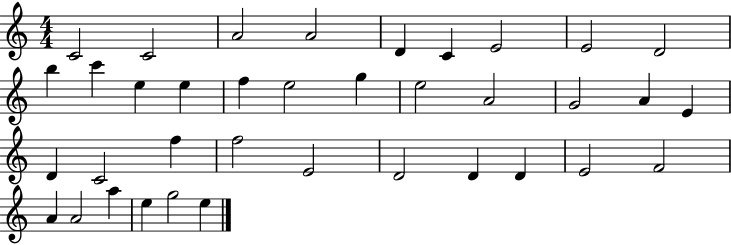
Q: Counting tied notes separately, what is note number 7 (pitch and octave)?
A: E4